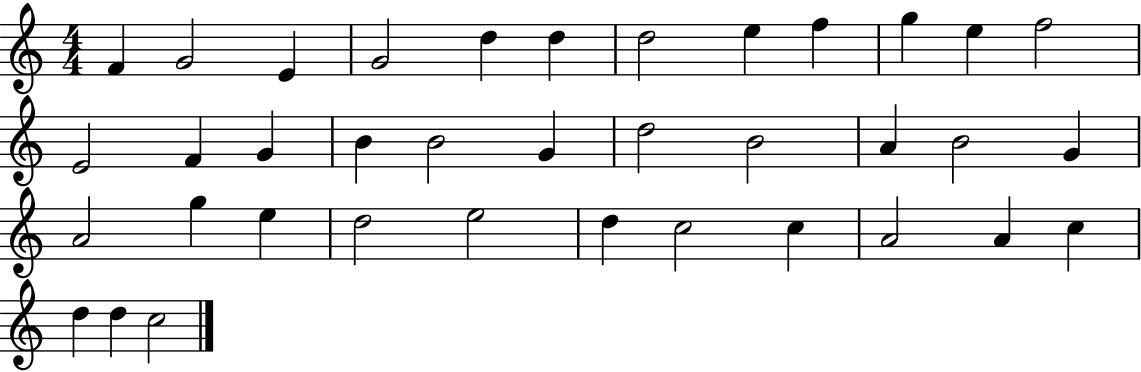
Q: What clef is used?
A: treble